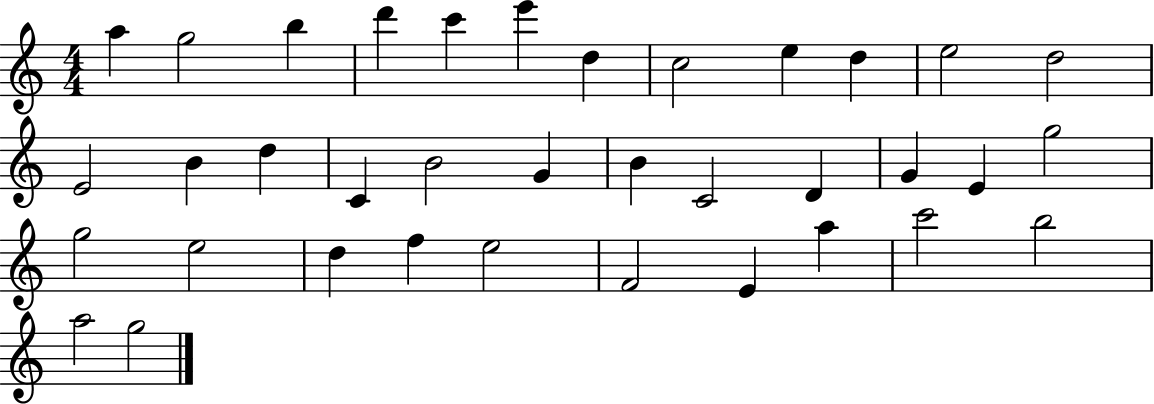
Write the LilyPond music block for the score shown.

{
  \clef treble
  \numericTimeSignature
  \time 4/4
  \key c \major
  a''4 g''2 b''4 | d'''4 c'''4 e'''4 d''4 | c''2 e''4 d''4 | e''2 d''2 | \break e'2 b'4 d''4 | c'4 b'2 g'4 | b'4 c'2 d'4 | g'4 e'4 g''2 | \break g''2 e''2 | d''4 f''4 e''2 | f'2 e'4 a''4 | c'''2 b''2 | \break a''2 g''2 | \bar "|."
}